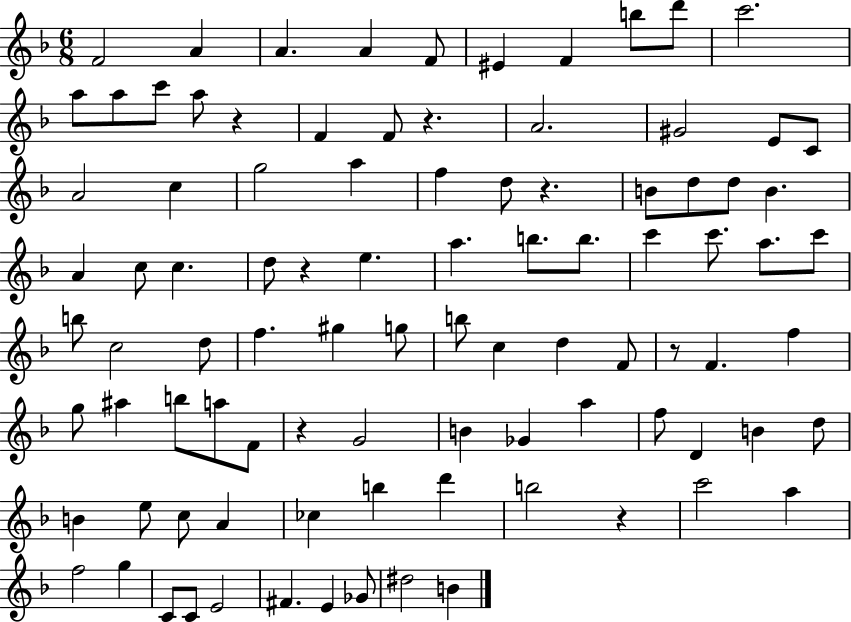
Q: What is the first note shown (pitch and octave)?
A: F4